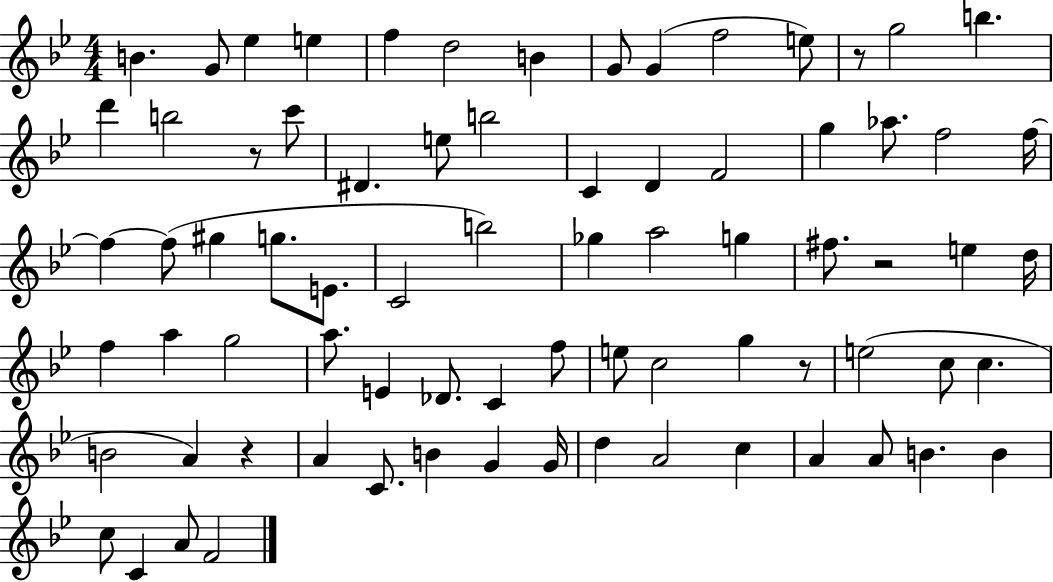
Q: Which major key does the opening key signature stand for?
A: Bb major